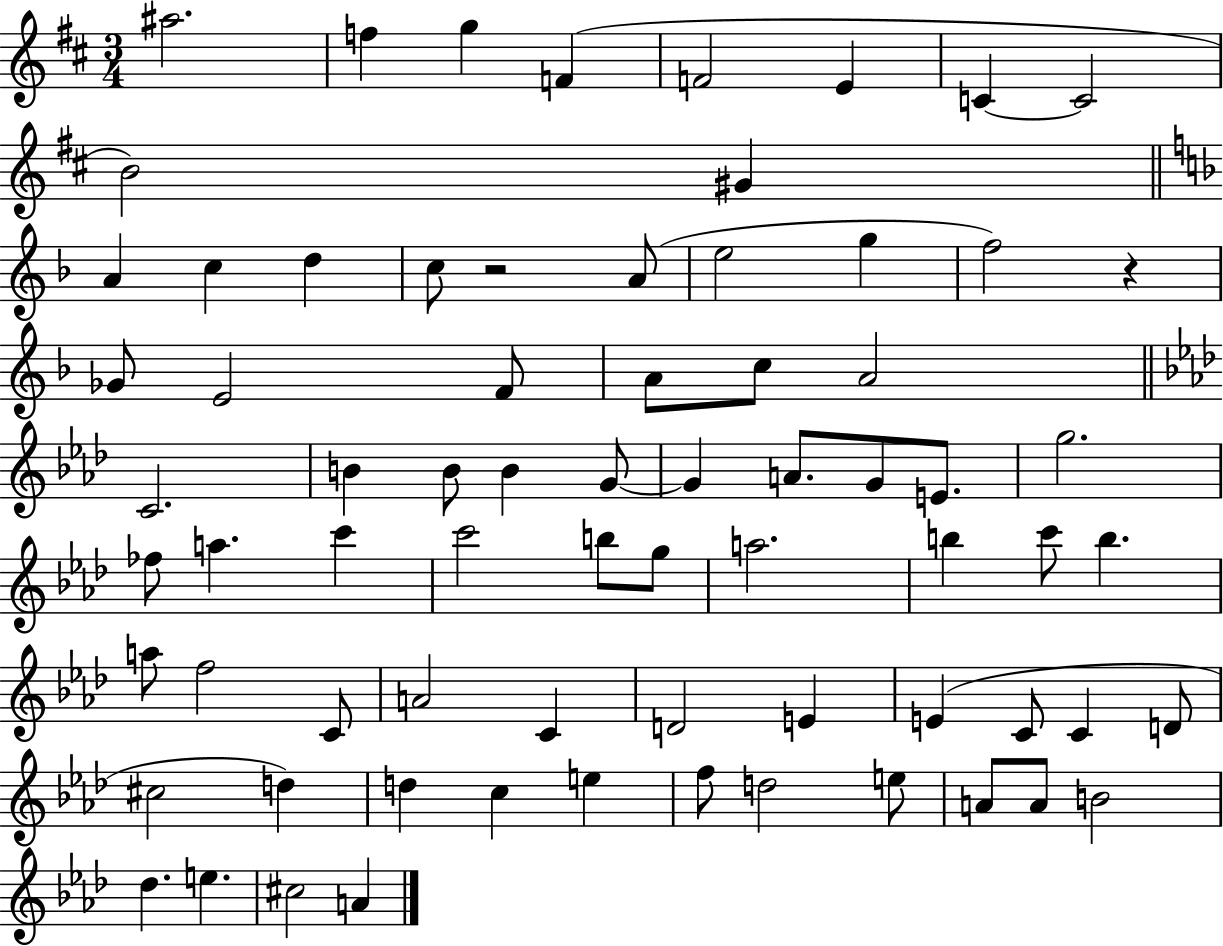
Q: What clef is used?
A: treble